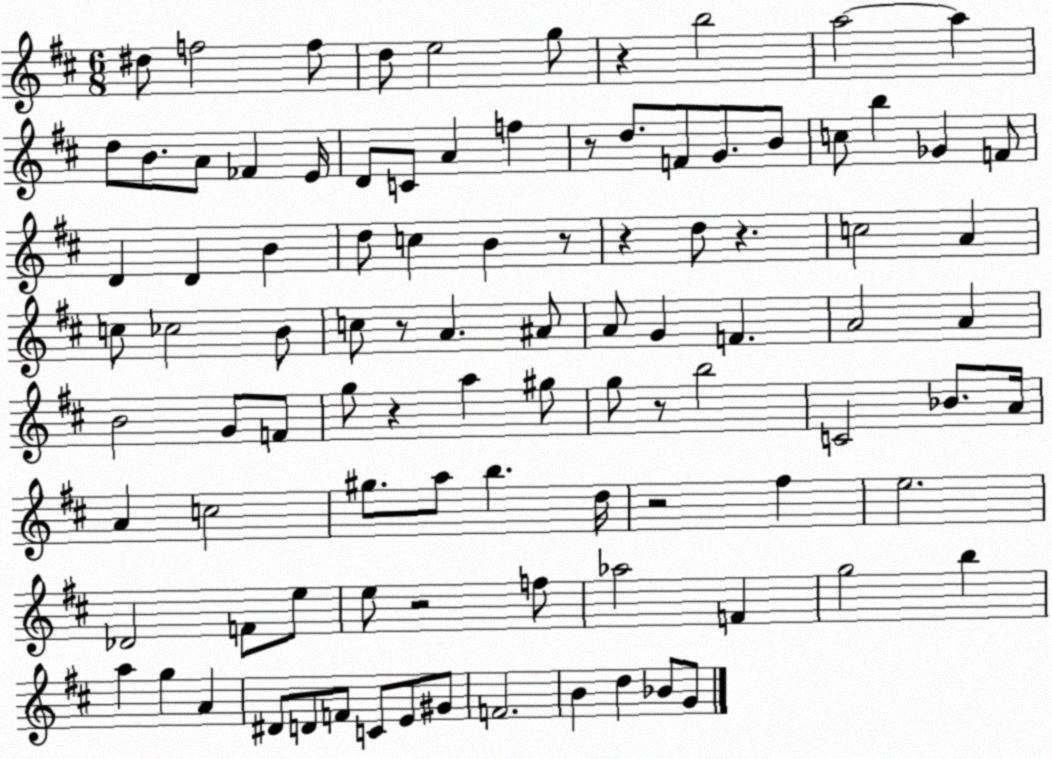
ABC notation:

X:1
T:
M:6/8
L:1/8
K:D
^d =f4 =f | d e4 g | z2 b4 | a4- a2 |
d B3/2 A _F2 E/2 | D =C A2 =f2 | z d3/2 =F G3/2 B | =c b2 _G2 =F |
D2 D2 B2 | d =c2 B2 z | z2 d z3 | =c4 A2 |
=c _c4 B | =c z A3 ^A | A G2 =F3 | A4 A2 |
B4 G =F | g z2 a2 ^g | g z b4 | =C4 _B3/2 A/2 |
A2 =c4 | ^g3/2 a b3 d/2 | z4 f2 | e6 |
_D4 =F e | e z4 =f | _a4 =F2 | g4 b2 |
a2 g2 A2 | ^D =D =F =C E ^G | =F6 | B2 d2 _B G |]